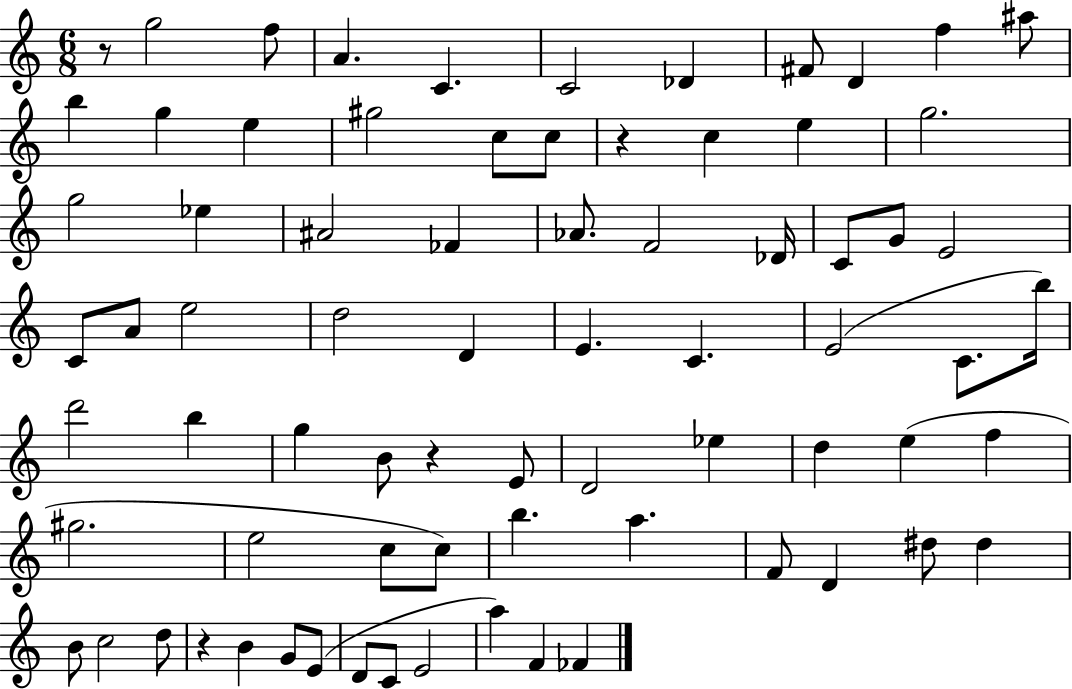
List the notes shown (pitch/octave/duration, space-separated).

R/e G5/h F5/e A4/q. C4/q. C4/h Db4/q F#4/e D4/q F5/q A#5/e B5/q G5/q E5/q G#5/h C5/e C5/e R/q C5/q E5/q G5/h. G5/h Eb5/q A#4/h Fb4/q Ab4/e. F4/h Db4/s C4/e G4/e E4/h C4/e A4/e E5/h D5/h D4/q E4/q. C4/q. E4/h C4/e. B5/s D6/h B5/q G5/q B4/e R/q E4/e D4/h Eb5/q D5/q E5/q F5/q G#5/h. E5/h C5/e C5/e B5/q. A5/q. F4/e D4/q D#5/e D#5/q B4/e C5/h D5/e R/q B4/q G4/e E4/e D4/e C4/e E4/h A5/q F4/q Fb4/q